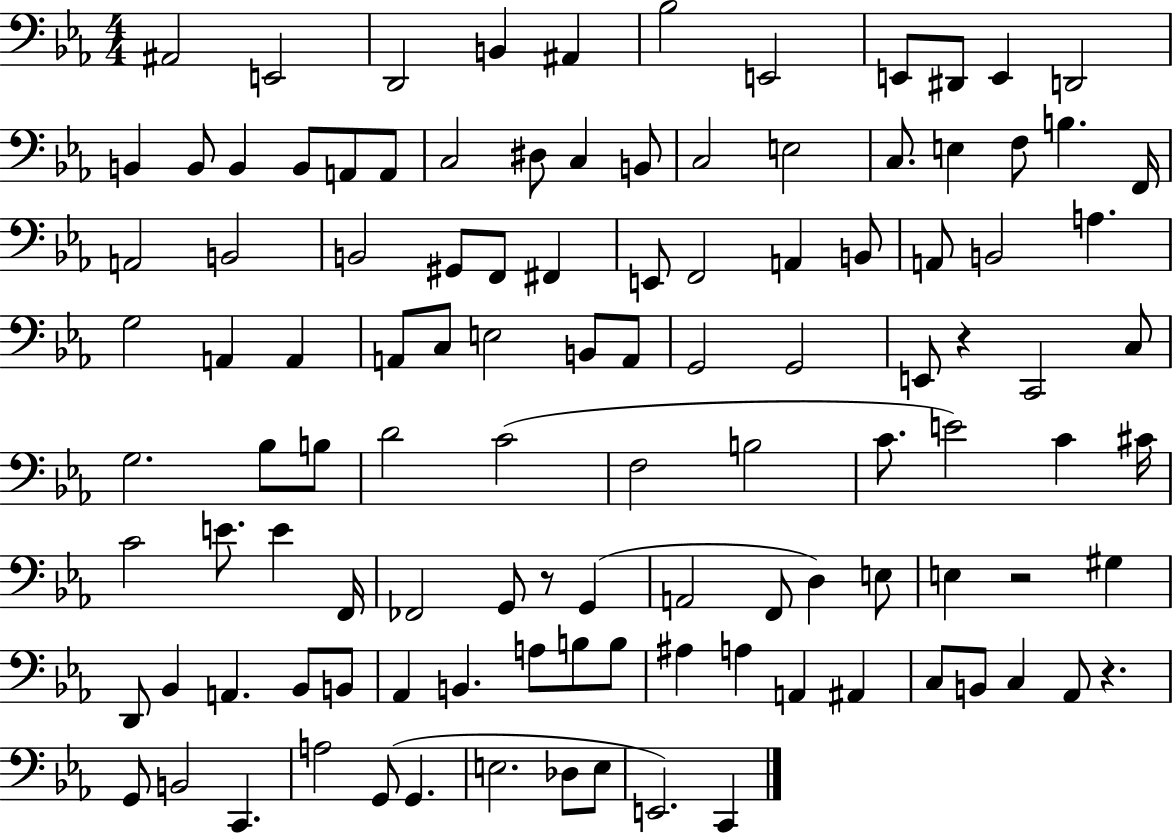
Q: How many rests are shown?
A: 4